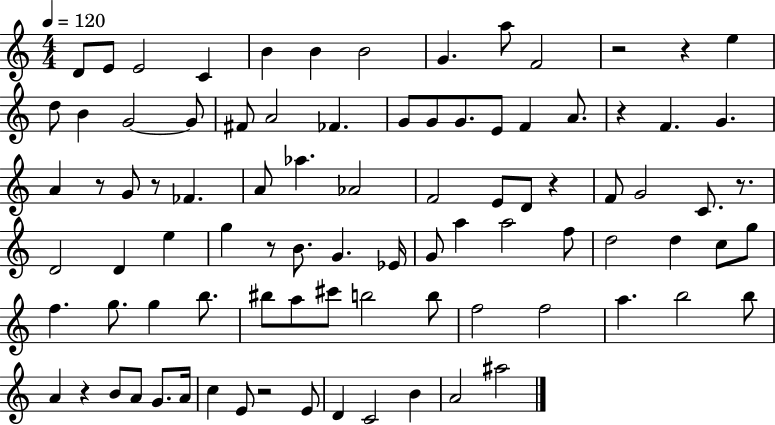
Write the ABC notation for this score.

X:1
T:
M:4/4
L:1/8
Q:1/4=120
K:C
D E E4 C2 | B2 B2 B4 | G3 a F4 | z4 z2 e2 |
d B2 G4- G | ^F A4 _F3 | G G G3/2 E F2 A3/2 | z2 F3 G3 |
A2 z G z _F3 | A _a3 _A4 | F4 E D z2 | F G4 C3/2 z3/2 |
D4 D2 e2 | g2 z B3/2 G3 _E/2 | G a2 a4 f | d4 d2 c g |
f3 g3/2 g2 b3/2 | ^b a ^c' =b4 =b | f4 f4 | a3 b4 b |
A2 z2 B A G3/2 A/2 | c2 E z4 E | D2 C4 B2 | A4 ^a4 |]